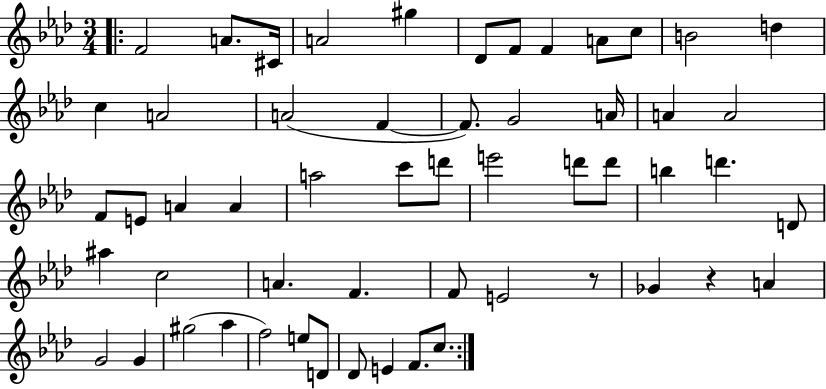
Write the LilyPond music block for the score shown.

{
  \clef treble
  \numericTimeSignature
  \time 3/4
  \key aes \major
  \repeat volta 2 { \bar ".|:" f'2 a'8. cis'16 | a'2 gis''4 | des'8 f'8 f'4 a'8 c''8 | b'2 d''4 | \break c''4 a'2 | a'2( f'4~ | f'8.) g'2 a'16 | a'4 a'2 | \break f'8 e'8 a'4 a'4 | a''2 c'''8 d'''8 | e'''2 d'''8 d'''8 | b''4 d'''4. d'8 | \break ais''4 c''2 | a'4. f'4. | f'8 e'2 r8 | ges'4 r4 a'4 | \break g'2 g'4 | gis''2( aes''4 | f''2) e''8 d'8 | des'8 e'4 f'8. c''8. | \break }
}